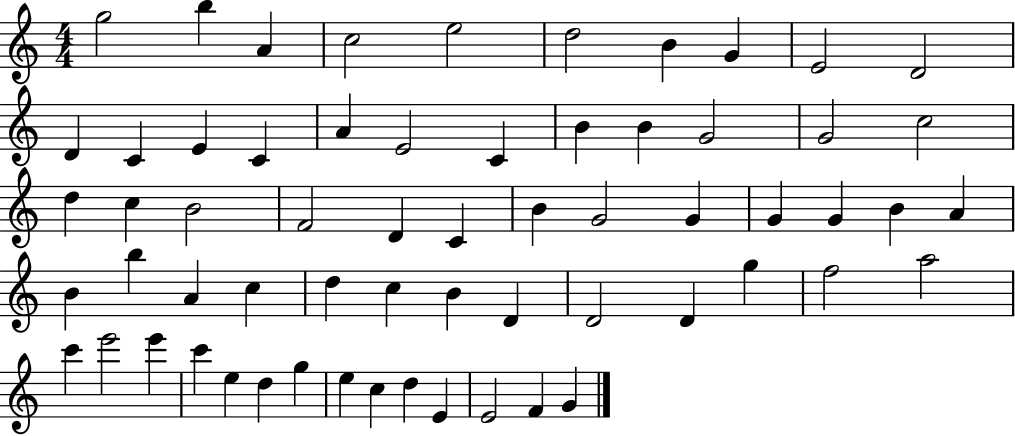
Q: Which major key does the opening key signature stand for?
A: C major